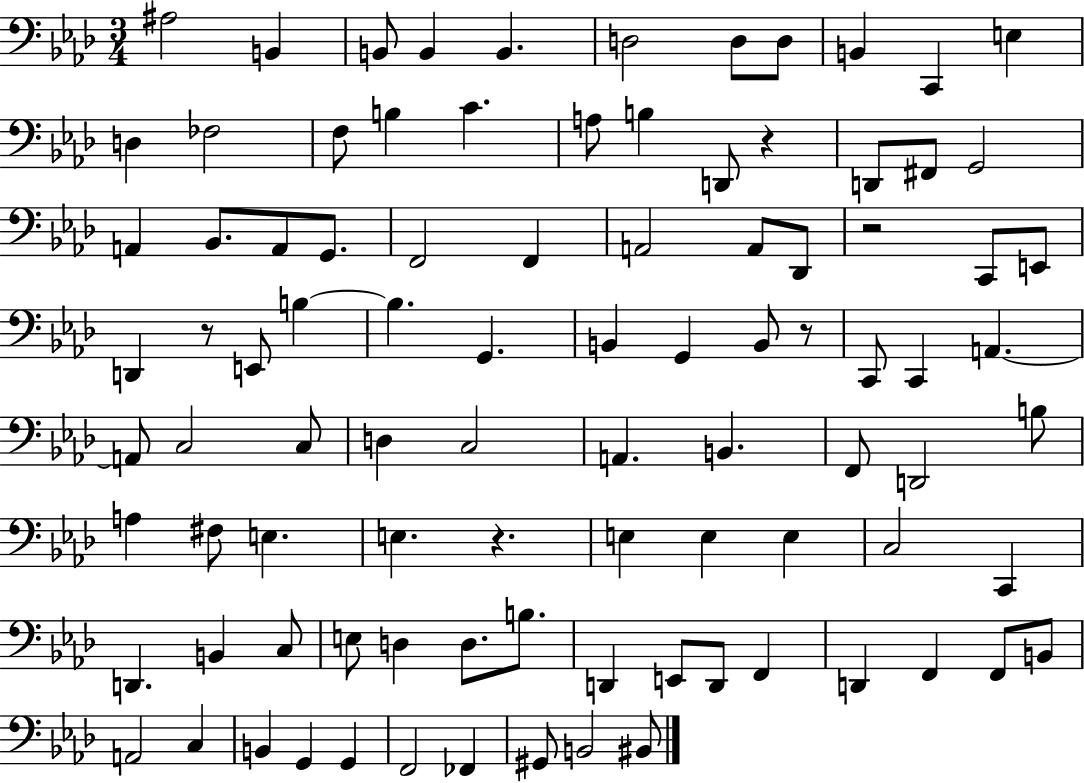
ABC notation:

X:1
T:
M:3/4
L:1/8
K:Ab clef=bass
^A,4 =B,,2 | =B,, =B,,2 =B,,3 | =D,4 =D, =D, | =B,,2 C,,2 =E,2 |
=D,2 _F,4 | F, =B,2 C3 | =A, =B,2 =D,, z2 | =D,, ^F,, G,,4 |
=A,,2 B,,3/2 =A,, G,,3/2 | F,,4 F,,2 | =A,,4 =A,, D,, | z4 C,, =E,, |
=D,,2 z =E,, =B,2- | =B,3 G,,3 | =B,,2 G,,2 =B,, z | C,, C,,2 =A,,3- |
=A,, C,4 C, | =D,2 C,4 | =A,,3 =B,,3 | F,, =D,,4 =B, |
=A,2 ^F, =E,3 | =E,3 z3 | =E,2 =E,2 =E,2 | C,4 C,,2 |
=D,,3 =B,,2 C, | =E, =D,2 =D,3/2 =B,3/2 | =D,,2 =E,, =D,, F,,2 | =D,,2 F,,2 F,, =B,, |
=A,,4 C,2 | =B,,2 G,,2 G,,2 | F,,4 _F,,2 | ^G,, =B,,4 ^B,, |]